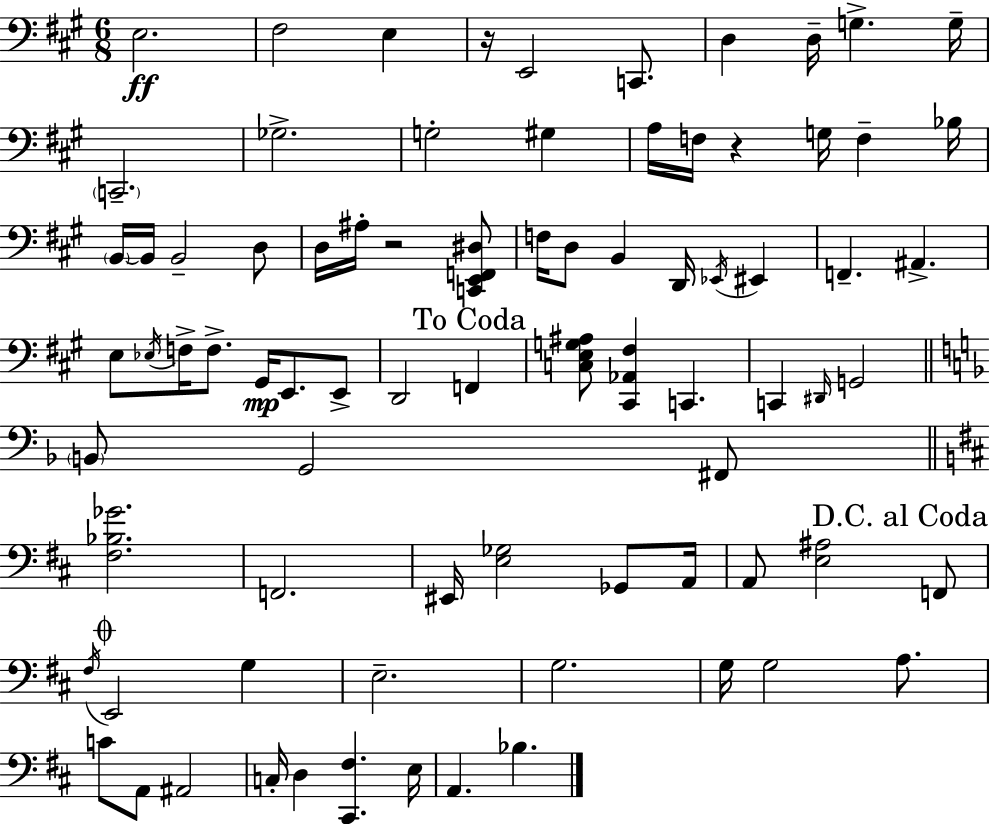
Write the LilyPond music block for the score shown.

{
  \clef bass
  \numericTimeSignature
  \time 6/8
  \key a \major
  e2.\ff | fis2 e4 | r16 e,2 c,8. | d4 d16-- g4.-> g16-- | \break \parenthesize c,2.-- | ges2.-> | g2-. gis4 | a16 f16 r4 g16 f4-- bes16 | \break \parenthesize b,16~ b,16 b,2-- d8 | d16 ais16-. r2 <c, e, f, dis>8 | f16 d8 b,4 d,16 \acciaccatura { ees,16 } eis,4 | f,4.-- ais,4.-> | \break e8 \acciaccatura { ees16 } f16-> f8.-> gis,16\mp e,8. e,8-> | d,2 f,4 | \once \override Score.RehearsalMark.break-visibility = #begin-of-line-invisible \once \override Score.RehearsalMark.self-alignment-X = #RIGHT \mark "To Coda" <c e g ais>8 <cis, aes, fis>4 c,4. | c,4 \grace { dis,16 } g,2 | \break \bar "||" \break \key d \minor \parenthesize b,8 g,2 fis,8 | \bar "||" \break \key d \major <fis bes ges'>2. | f,2. | eis,16 <e ges>2 ges,8 a,16 | a,8 <e ais>2 f,8 | \break \once \override Score.RehearsalMark.break-visibility = #begin-of-line-invisible \once \override Score.RehearsalMark.self-alignment-X = #RIGHT \mark "D.C. al Coda" \acciaccatura { fis16 } <>^\markup { \musicglyph "scripts.coda" } e,2 g4 | e2.-- | g2. | g16 g2 a8. | \break c'8 a,8 ais,2 | c16-. d4 <cis, fis>4. e16 | a,4. bes4. | \bar "|."
}